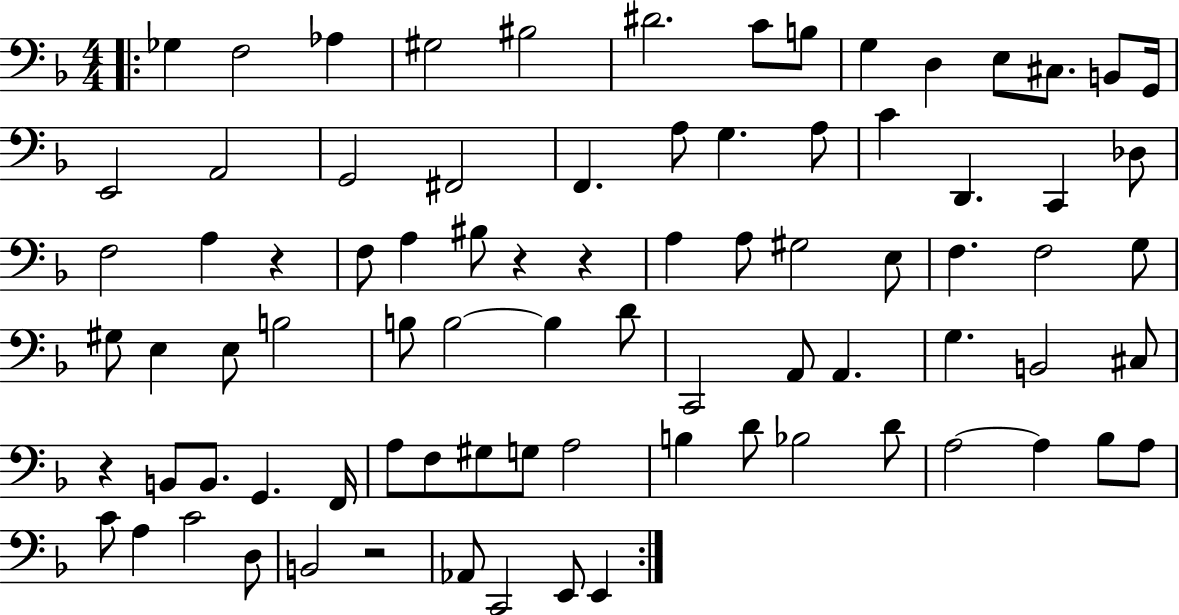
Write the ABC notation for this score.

X:1
T:
M:4/4
L:1/8
K:F clef=bass
|: _G,2 F,4 _A,2 | ^G,4 ^B,4 | ^D6 C =B, | G,2 D,2 E, ^C,3/2 =B,, G,,/2 |
E,,4 A,,4 | G,,4 ^F,,4 | F,,3 A, G,3 A, | C2 D,,3 C,,2 _D, |
F,4 A,2 z2 | F, A,2 ^B, z2 z2 | A,2 A, ^G,4 E, | F,3 F,4 G, |
^G, E,2 E, =B,4 | =B, =B,4- =B,2 D | C,,4 A,, A,,3 | G,3 =B,,4 ^C, |
z2 =B,, =B,,3/2 G,,3 F,,/2 | A, F, ^G, =G, A,4 | =B,2 D _B,4 D | A,4- A,2 B, A, |
C A,2 C4 D, | =B,,4 z4 | _A,, C,,4 E,, E,,2 :|